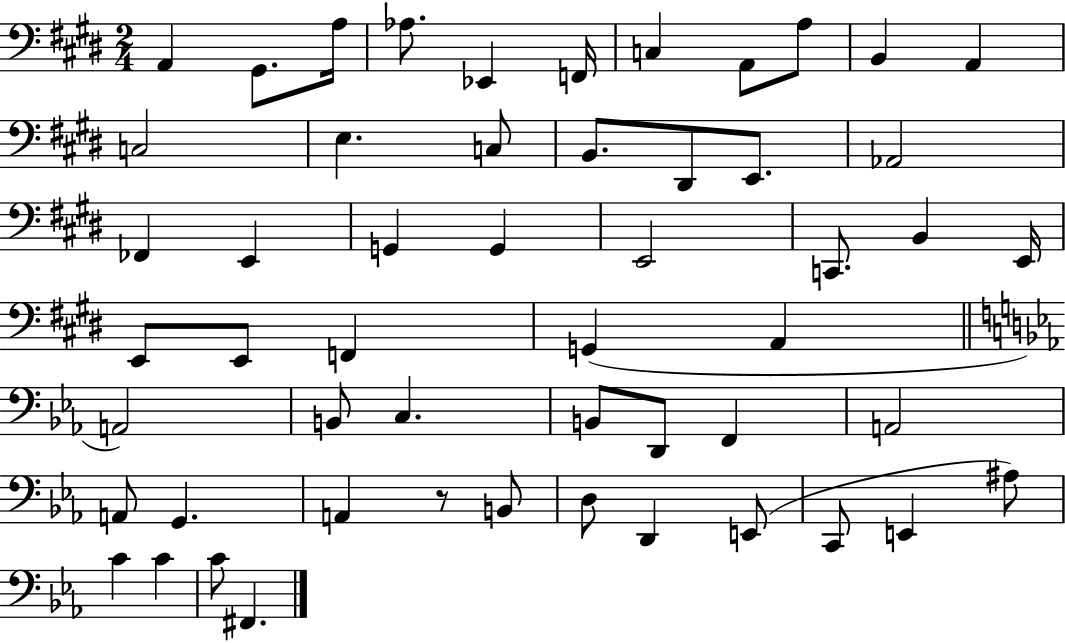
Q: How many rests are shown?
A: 1